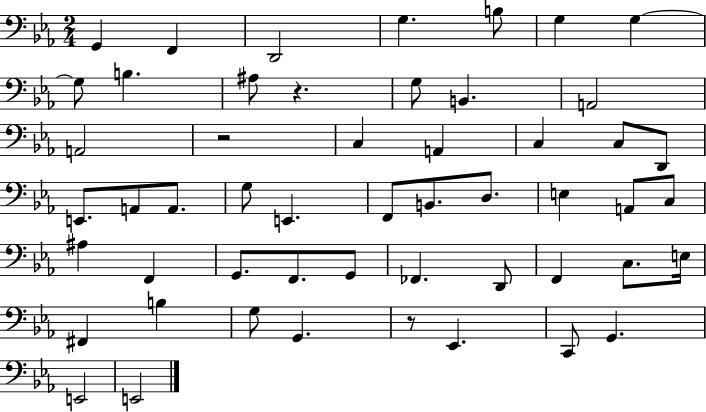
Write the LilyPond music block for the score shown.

{
  \clef bass
  \numericTimeSignature
  \time 2/4
  \key ees \major
  g,4 f,4 | d,2 | g4. b8 | g4 g4~ | \break g8 b4. | ais8 r4. | g8 b,4. | a,2 | \break a,2 | r2 | c4 a,4 | c4 c8 d,8 | \break e,8. a,8 a,8. | g8 e,4. | f,8 b,8. d8. | e4 a,8 c8 | \break ais4 f,4 | g,8. f,8. g,8 | fes,4. d,8 | f,4 c8. e16 | \break fis,4 b4 | g8 g,4. | r8 ees,4. | c,8 g,4. | \break e,2 | e,2 | \bar "|."
}